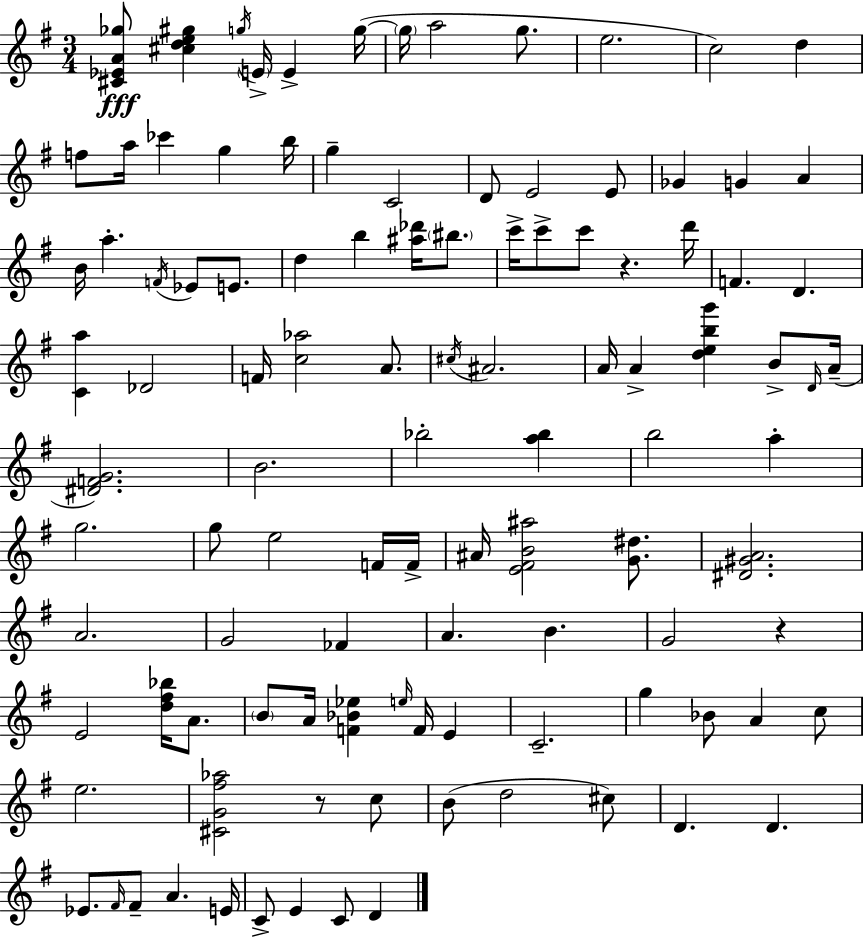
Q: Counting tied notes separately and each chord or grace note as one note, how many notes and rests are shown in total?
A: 108